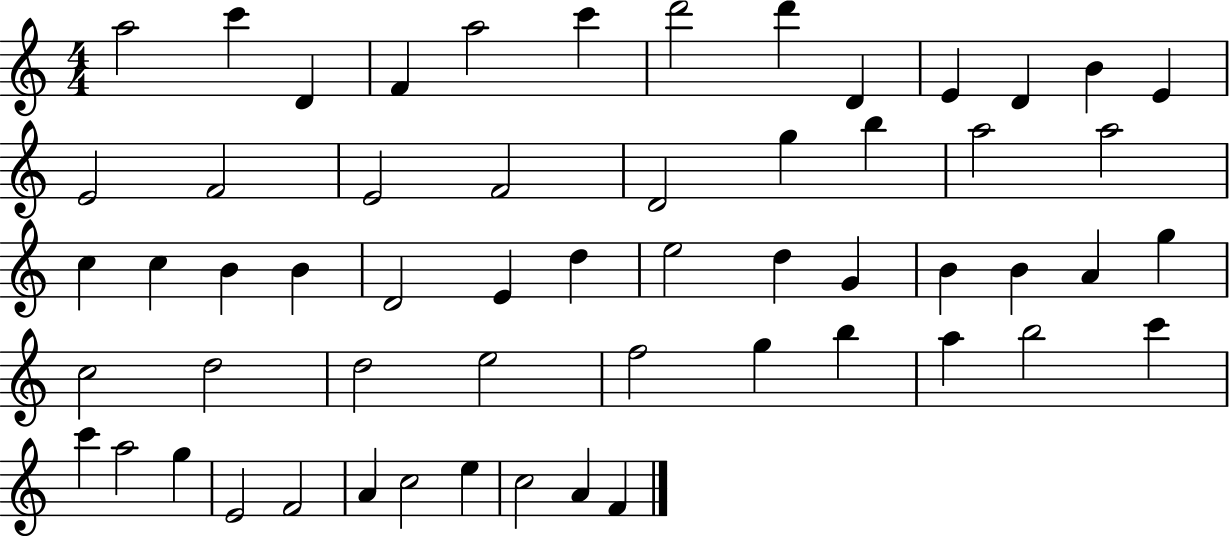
X:1
T:
M:4/4
L:1/8
K:C
a4 c'2 D2 | F2 a4 c'2 | d'4 d'2 D2 | E2 D2 B2 E2 |
E4 F4 | E4 F4 | D4 g2 b2 | a4 a4 |
c2 c2 B2 B2 | D4 E2 d2 | e4 d2 G2 | B2 B2 A2 g2 |
c4 d4 | d4 e4 | f4 g2 b2 | a2 b4 c'2 |
c'2 a4 g2 | E4 F4 | A2 c4 e2 | c4 A2 F2 |]